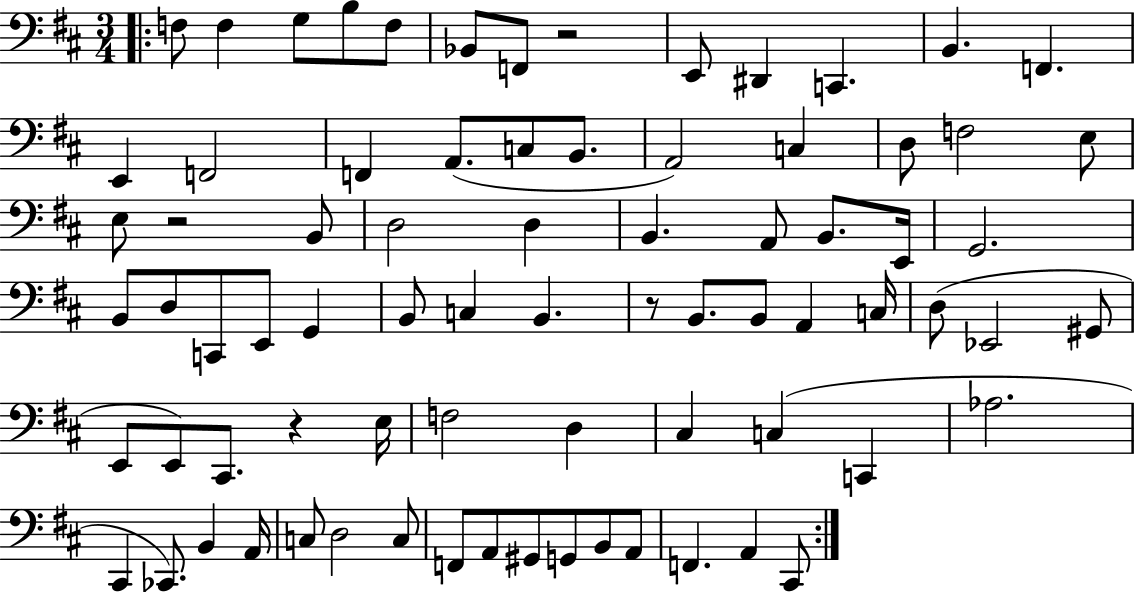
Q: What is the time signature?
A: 3/4